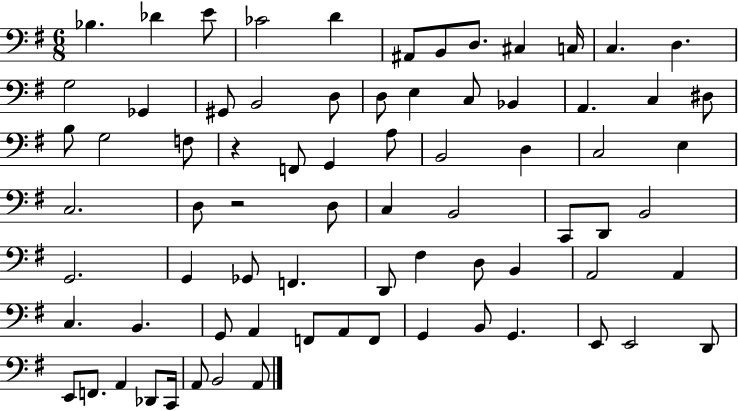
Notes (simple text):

Bb3/q. Db4/q E4/e Cb4/h D4/q A#2/e B2/e D3/e. C#3/q C3/s C3/q. D3/q. G3/h Gb2/q G#2/e B2/h D3/e D3/e E3/q C3/e Bb2/q A2/q. C3/q D#3/e B3/e G3/h F3/e R/q F2/e G2/q A3/e B2/h D3/q C3/h E3/q C3/h. D3/e R/h D3/e C3/q B2/h C2/e D2/e B2/h G2/h. G2/q Gb2/e F2/q. D2/e F#3/q D3/e B2/q A2/h A2/q C3/q. B2/q. G2/e A2/q F2/e A2/e F2/e G2/q B2/e G2/q. E2/e E2/h D2/e E2/e F2/e. A2/q Db2/e C2/s A2/e B2/h A2/e